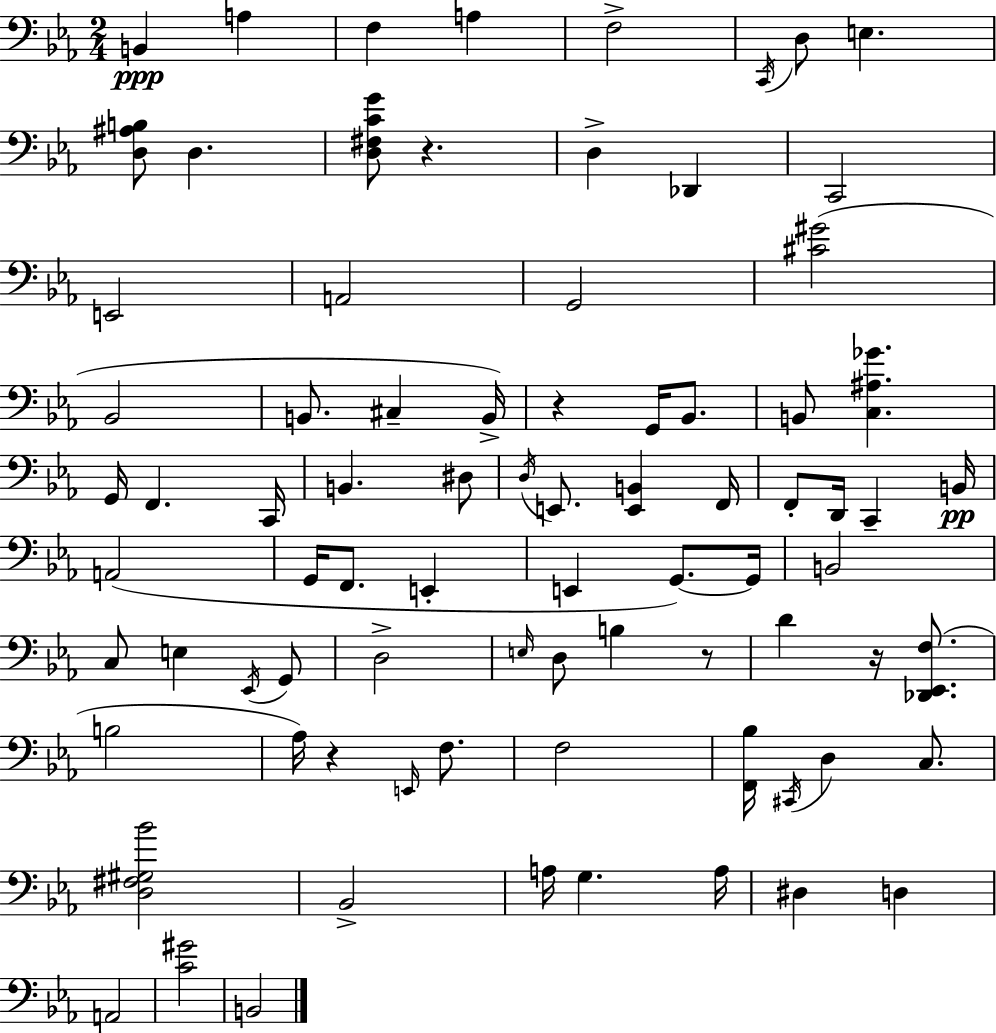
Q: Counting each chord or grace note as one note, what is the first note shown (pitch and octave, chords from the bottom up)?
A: B2